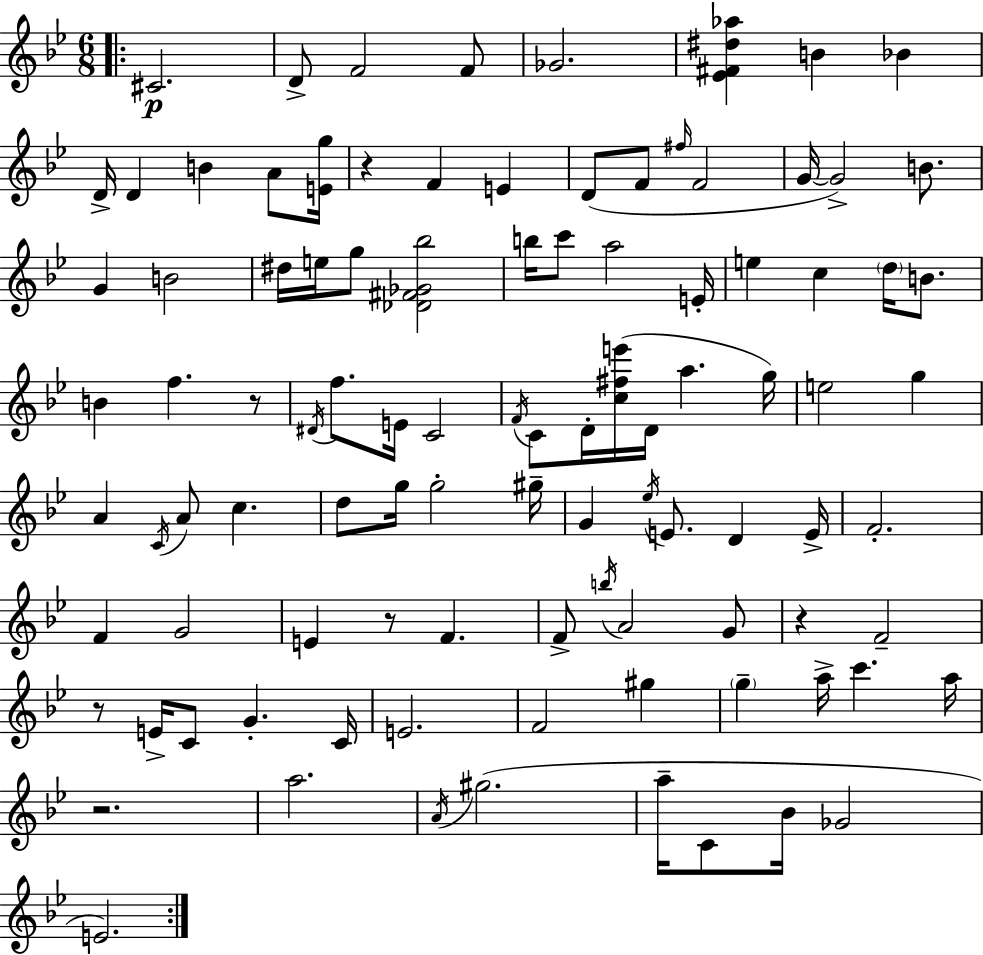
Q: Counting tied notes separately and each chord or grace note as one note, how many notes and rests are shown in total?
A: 99